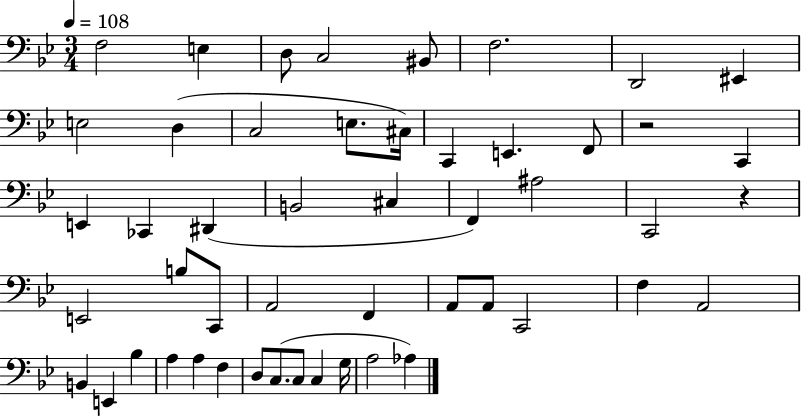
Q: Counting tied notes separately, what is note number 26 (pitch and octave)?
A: E2